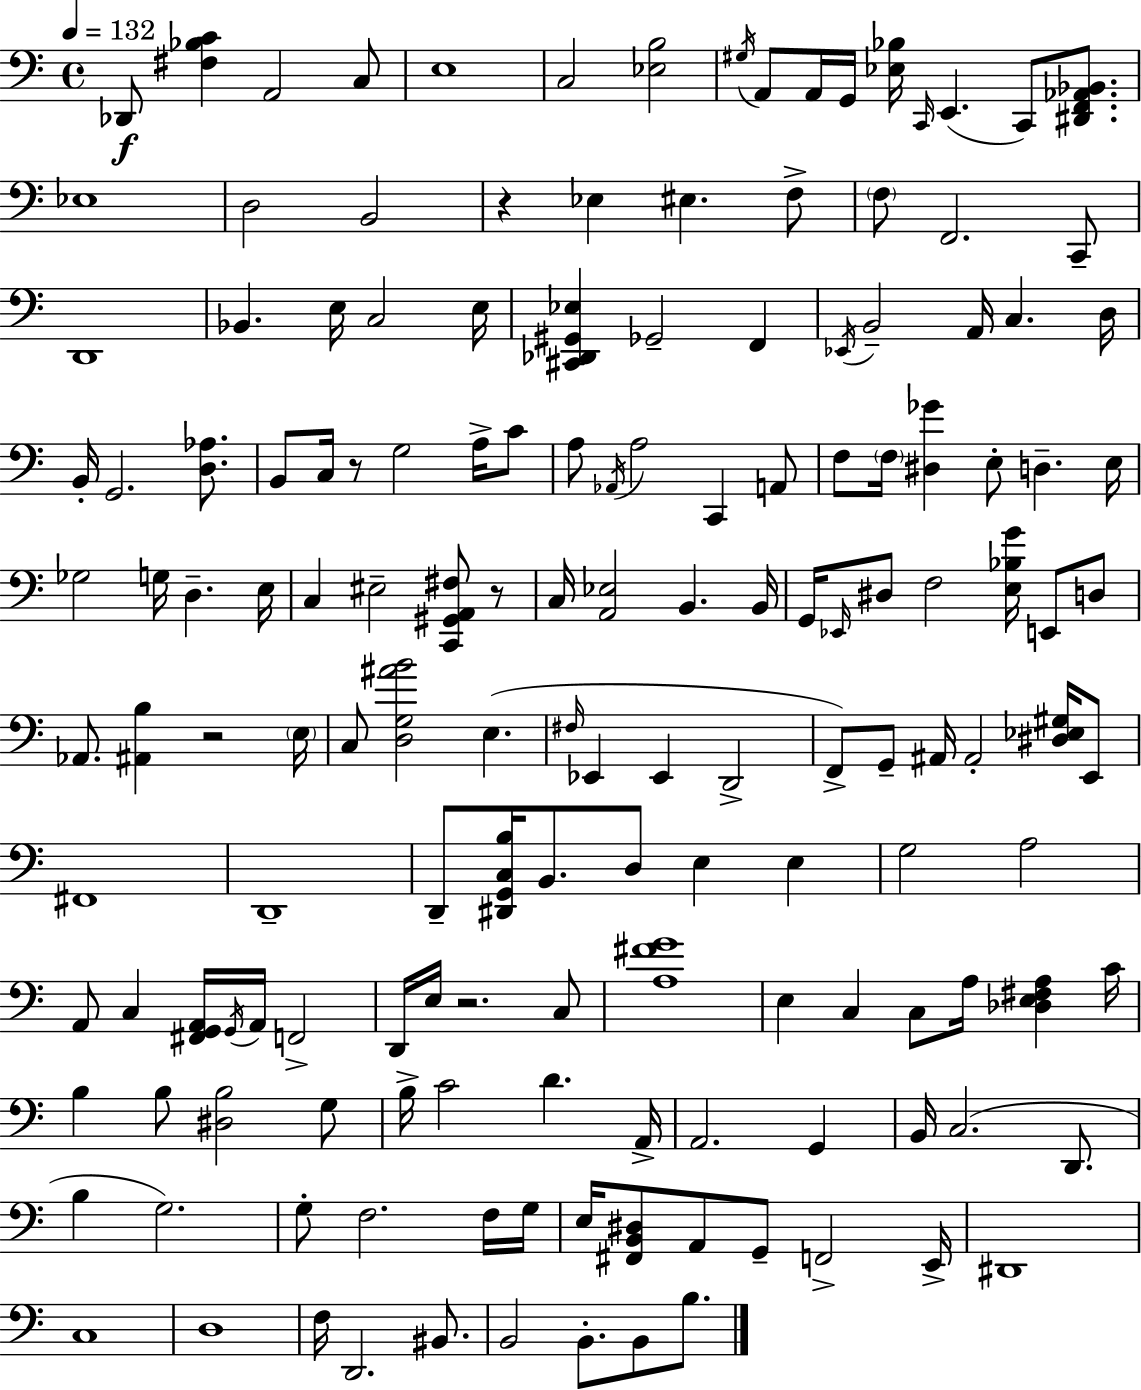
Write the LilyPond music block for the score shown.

{
  \clef bass
  \time 4/4
  \defaultTimeSignature
  \key c \major
  \tempo 4 = 132
  des,8\f <fis bes c'>4 a,2 c8 | e1 | c2 <ees b>2 | \acciaccatura { gis16 } a,8 a,16 g,16 <ees bes>16 \grace { c,16 }( e,4. c,8) <dis, f, aes, bes,>8. | \break ees1 | d2 b,2 | r4 ees4 eis4. f8-> | \parenthesize f8 f,2. c,8-- | \break d,1 | bes,4. e16 c2 e16 | <cis, des, gis, ees>4 ges,2-- f,4 | \acciaccatura { ees,16 } b,2-- a,16 c4. d16 | \break b,16-. g,2. <d aes>8. | b,8 c16 r8 g2 a16-> c'8 | a8 \acciaccatura { aes,16 } a2 c,4 a,8 | f8 \parenthesize f16 <dis ges'>4 e8-. d4.-- e16 | \break ges2 g16 d4.-- e16 | c4 eis2-- <c, gis, a, fis>8 r8 | c16 <a, ees>2 b,4. b,16 | g,16 \grace { ees,16 } dis8 f2 <e bes g'>16 e,8 d8 | \break aes,8. <ais, b>4 r2 \parenthesize e16 | c8 <d g ais' b'>2 e4.( | \grace { fis16 } ees,4 ees,4 d,2-> | f,8->) g,8-- ais,16 ais,2-. <dis ees gis>16 e,8 | \break fis,1 | d,1-- | d,8-- <dis, g, c b>16 b,8. d8 e4 e4 | g2 a2 | \break a,8 c4 <fis, g, a,>16 \acciaccatura { g,16 } a,16 f,2-> | d,16 e16 r2. c8 | <a fis' g'>1 | e4 c4 c8 a16 <des e fis a>4 c'16 | \break b4 b8 <dis b>2 g8 | b16-> c'2 d'4. a,16-> | a,2. g,4 | b,16 c2.( d,8. | \break b4 g2.) | g8-. f2. f16 g16 | e16 <fis, b, dis>8 a,8 g,8-- f,2-> e,16-> | dis,1 | \break c1 | d1 | f16 d,2. bis,8. | b,2 b,8.-. b,8 b8. | \break \bar "|."
}